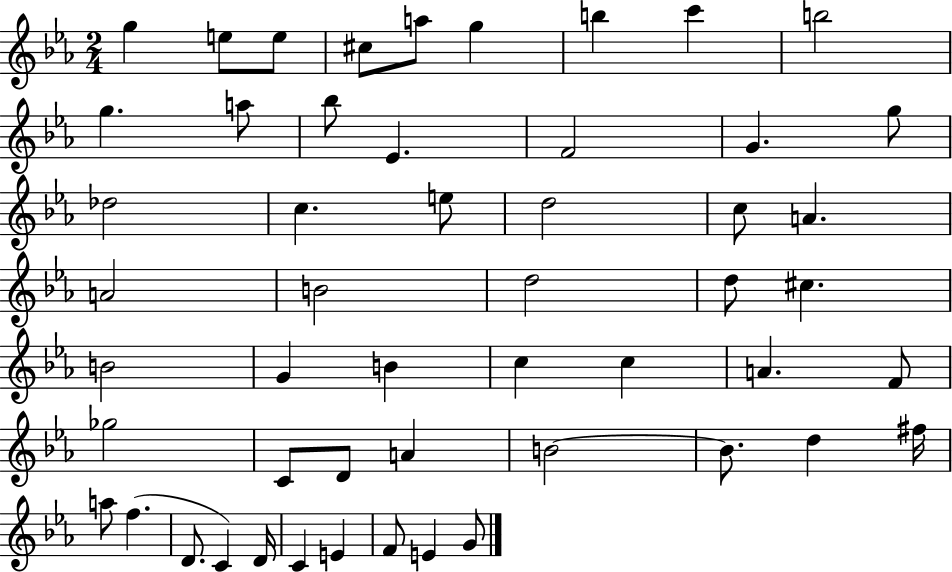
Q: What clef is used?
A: treble